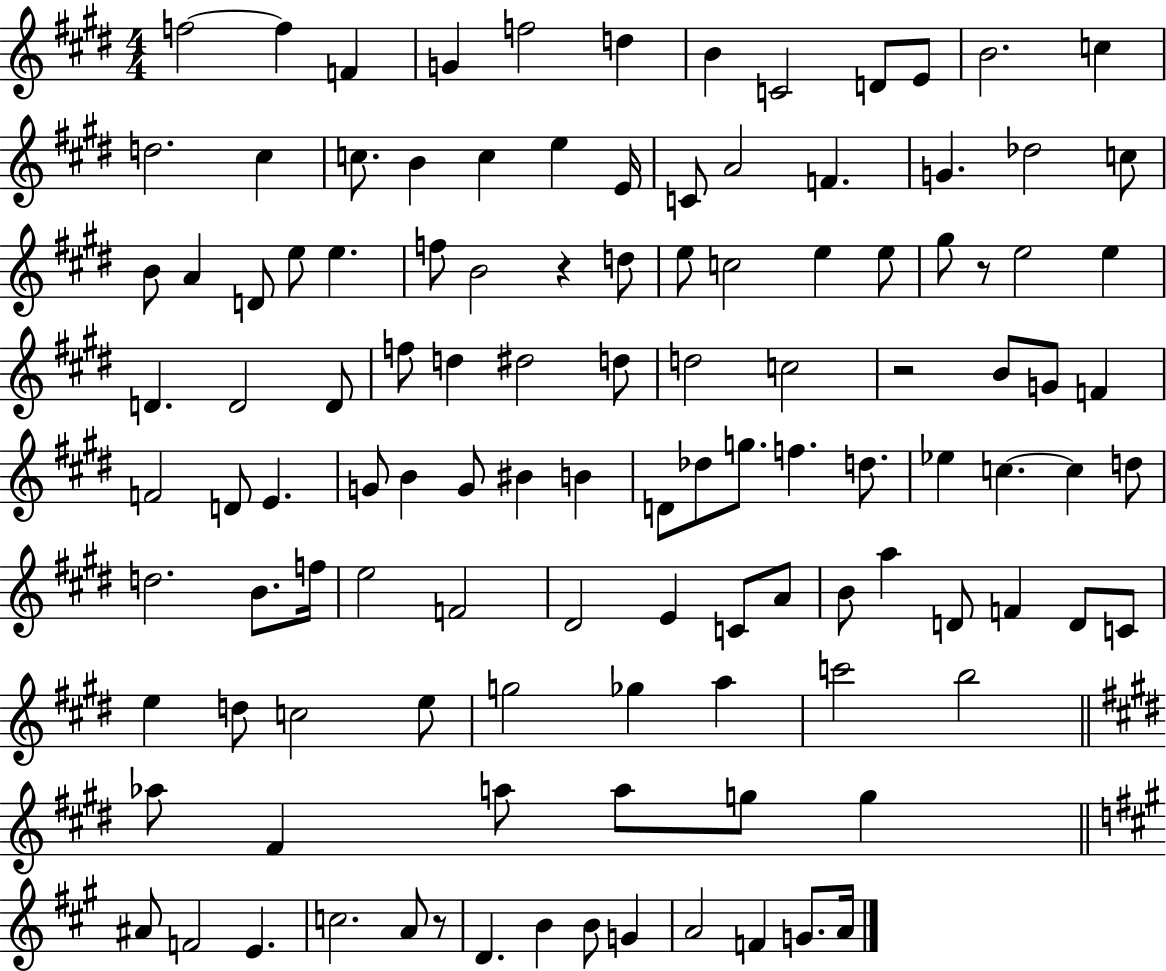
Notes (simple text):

F5/h F5/q F4/q G4/q F5/h D5/q B4/q C4/h D4/e E4/e B4/h. C5/q D5/h. C#5/q C5/e. B4/q C5/q E5/q E4/s C4/e A4/h F4/q. G4/q. Db5/h C5/e B4/e A4/q D4/e E5/e E5/q. F5/e B4/h R/q D5/e E5/e C5/h E5/q E5/e G#5/e R/e E5/h E5/q D4/q. D4/h D4/e F5/e D5/q D#5/h D5/e D5/h C5/h R/h B4/e G4/e F4/q F4/h D4/e E4/q. G4/e B4/q G4/e B#4/q B4/q D4/e Db5/e G5/e. F5/q. D5/e. Eb5/q C5/q. C5/q D5/e D5/h. B4/e. F5/s E5/h F4/h D#4/h E4/q C4/e A4/e B4/e A5/q D4/e F4/q D4/e C4/e E5/q D5/e C5/h E5/e G5/h Gb5/q A5/q C6/h B5/h Ab5/e F#4/q A5/e A5/e G5/e G5/q A#4/e F4/h E4/q. C5/h. A4/e R/e D4/q. B4/q B4/e G4/q A4/h F4/q G4/e. A4/s